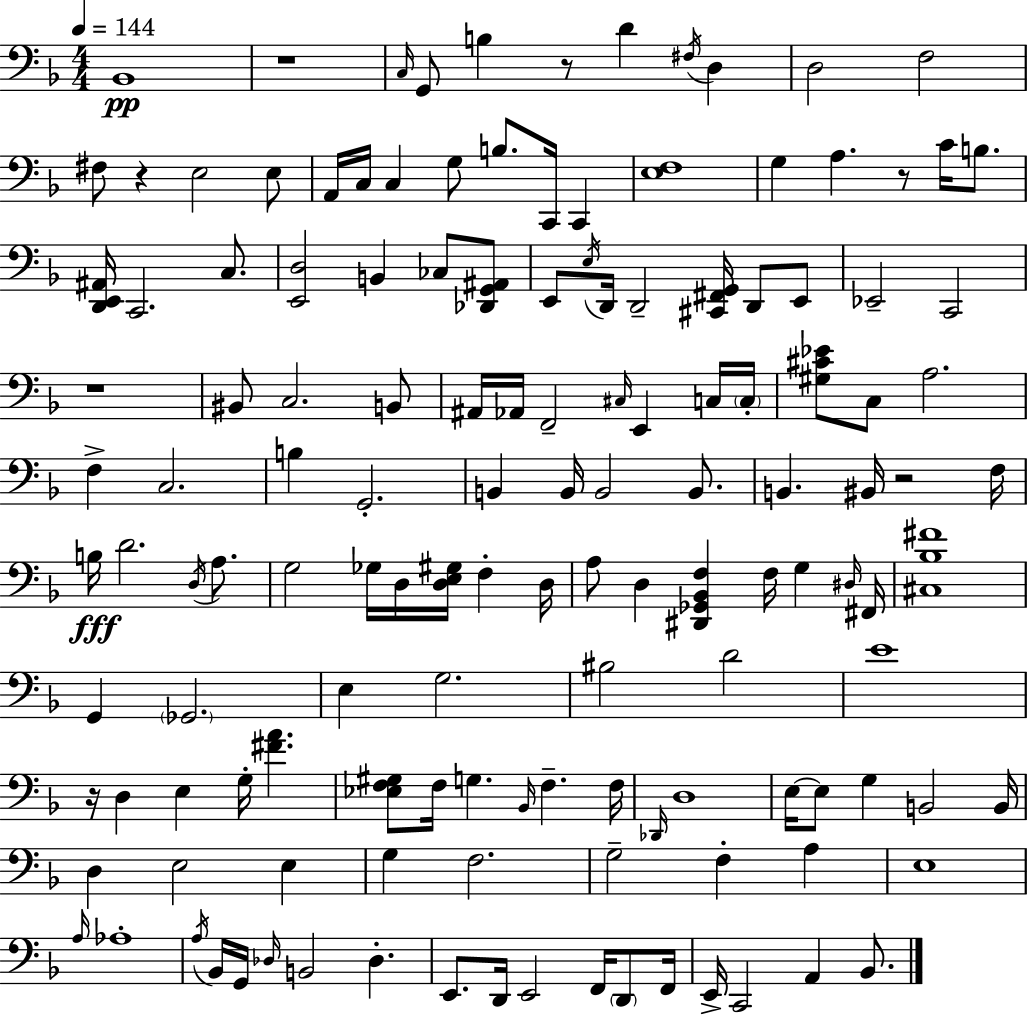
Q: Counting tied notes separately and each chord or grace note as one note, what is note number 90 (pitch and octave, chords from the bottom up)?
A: D3